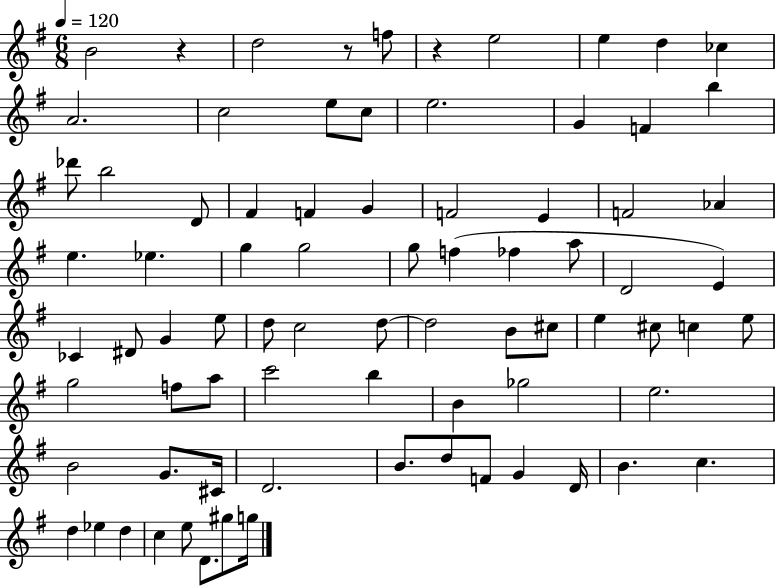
{
  \clef treble
  \numericTimeSignature
  \time 6/8
  \key g \major
  \tempo 4 = 120
  b'2 r4 | d''2 r8 f''8 | r4 e''2 | e''4 d''4 ces''4 | \break a'2. | c''2 e''8 c''8 | e''2. | g'4 f'4 b''4 | \break des'''8 b''2 d'8 | fis'4 f'4 g'4 | f'2 e'4 | f'2 aes'4 | \break e''4. ees''4. | g''4 g''2 | g''8 f''4( fes''4 a''8 | d'2 e'4) | \break ces'4 dis'8 g'4 e''8 | d''8 c''2 d''8~ | d''2 b'8 cis''8 | e''4 cis''8 c''4 e''8 | \break g''2 f''8 a''8 | c'''2 b''4 | b'4 ges''2 | e''2. | \break b'2 g'8. cis'16 | d'2. | b'8. d''8 f'8 g'4 d'16 | b'4. c''4. | \break d''4 ees''4 d''4 | c''4 e''8 d'8. gis''8 g''16 | \bar "|."
}